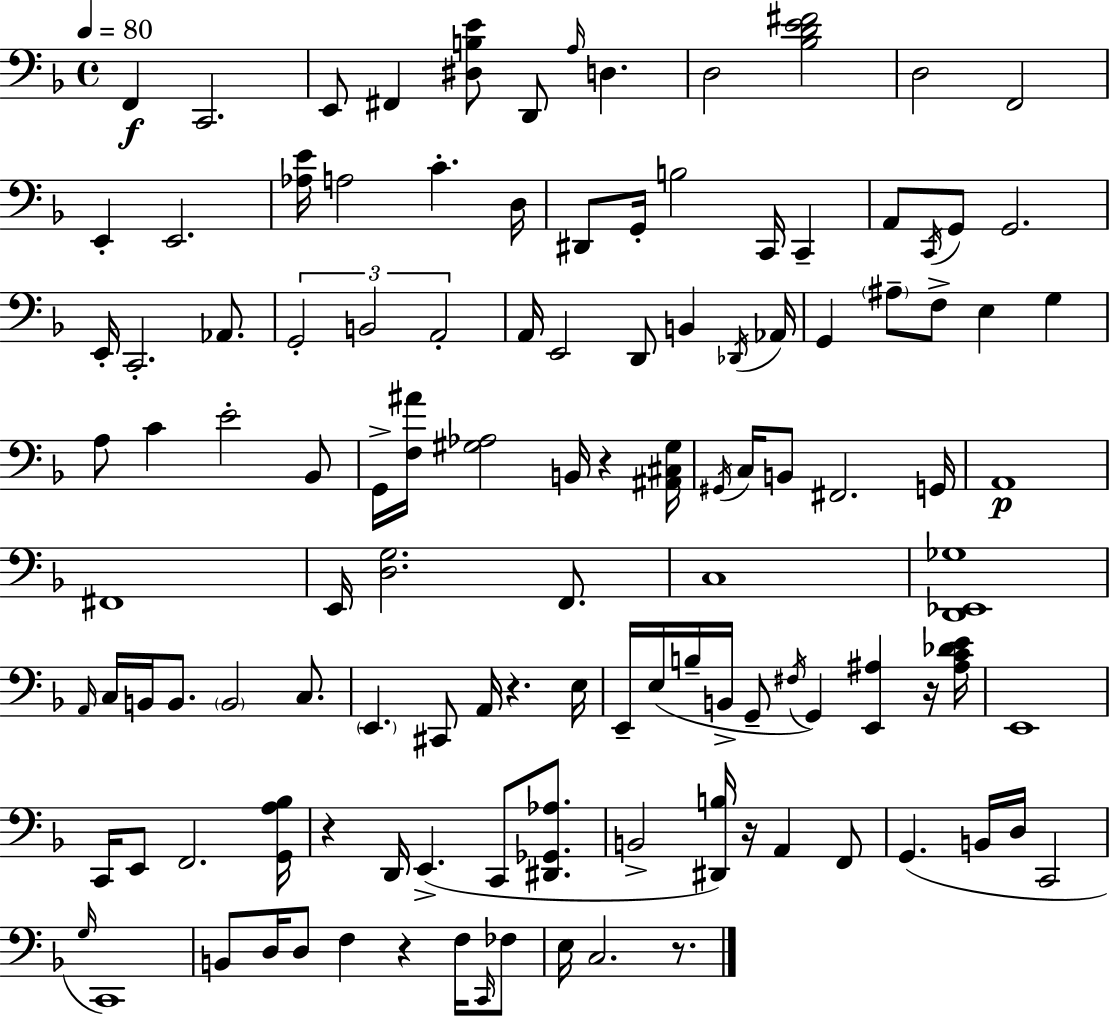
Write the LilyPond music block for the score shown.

{
  \clef bass
  \time 4/4
  \defaultTimeSignature
  \key d \minor
  \tempo 4 = 80
  f,4\f c,2. | e,8 fis,4 <dis b e'>8 d,8 \grace { a16 } d4. | d2 <bes d' e' fis'>2 | d2 f,2 | \break e,4-. e,2. | <aes e'>16 a2 c'4.-. d16 | dis,8 g,16-. b2 c,16 c,4-- | a,8 \acciaccatura { c,16 } g,8 g,2. | \break e,16-. c,2.-. aes,8. | \tuplet 3/2 { g,2-. b,2 a,2-. } | a,16 e,2 d,8 b,4 \acciaccatura { des,16 } aes,16 | g,4 \parenthesize ais8-- f8-> e4 g4 | \break a8 c'4 e'2-. bes,8 | g,16-> <f ais'>16 <gis aes>2 b,16 r4 <ais, cis gis>16 | \acciaccatura { gis,16 } c16 b,8 fis,2. g,16 | a,1\p | \break fis,1 | e,16 <d g>2. f,8. | c1 | <d, ees, ges>1 | \break \grace { a,16 } c16 b,16 b,8. \parenthesize b,2 c8. | \parenthesize e,4. cis,8 a,16 r4. e16 | e,16-- e16( b16-- b,16-> g,8-- \acciaccatura { fis16 } g,4) <e, ais>4 r16 <ais c' des' e'>16 | e,1 | \break c,16 e,8 f,2. <g, a bes>16 | r4 d,16 e,4.->( c,8 <dis, ges, aes>8. | b,2-> <dis, b>16) r16 a,4 f,8 | g,4.( b,16 d16 c,2 | \break \grace { g16 }) c,1 | b,8 d16 d8 f4 r4 f16 \grace { c,16 } fes8 | e16 c2. r8. | \bar "|."
}